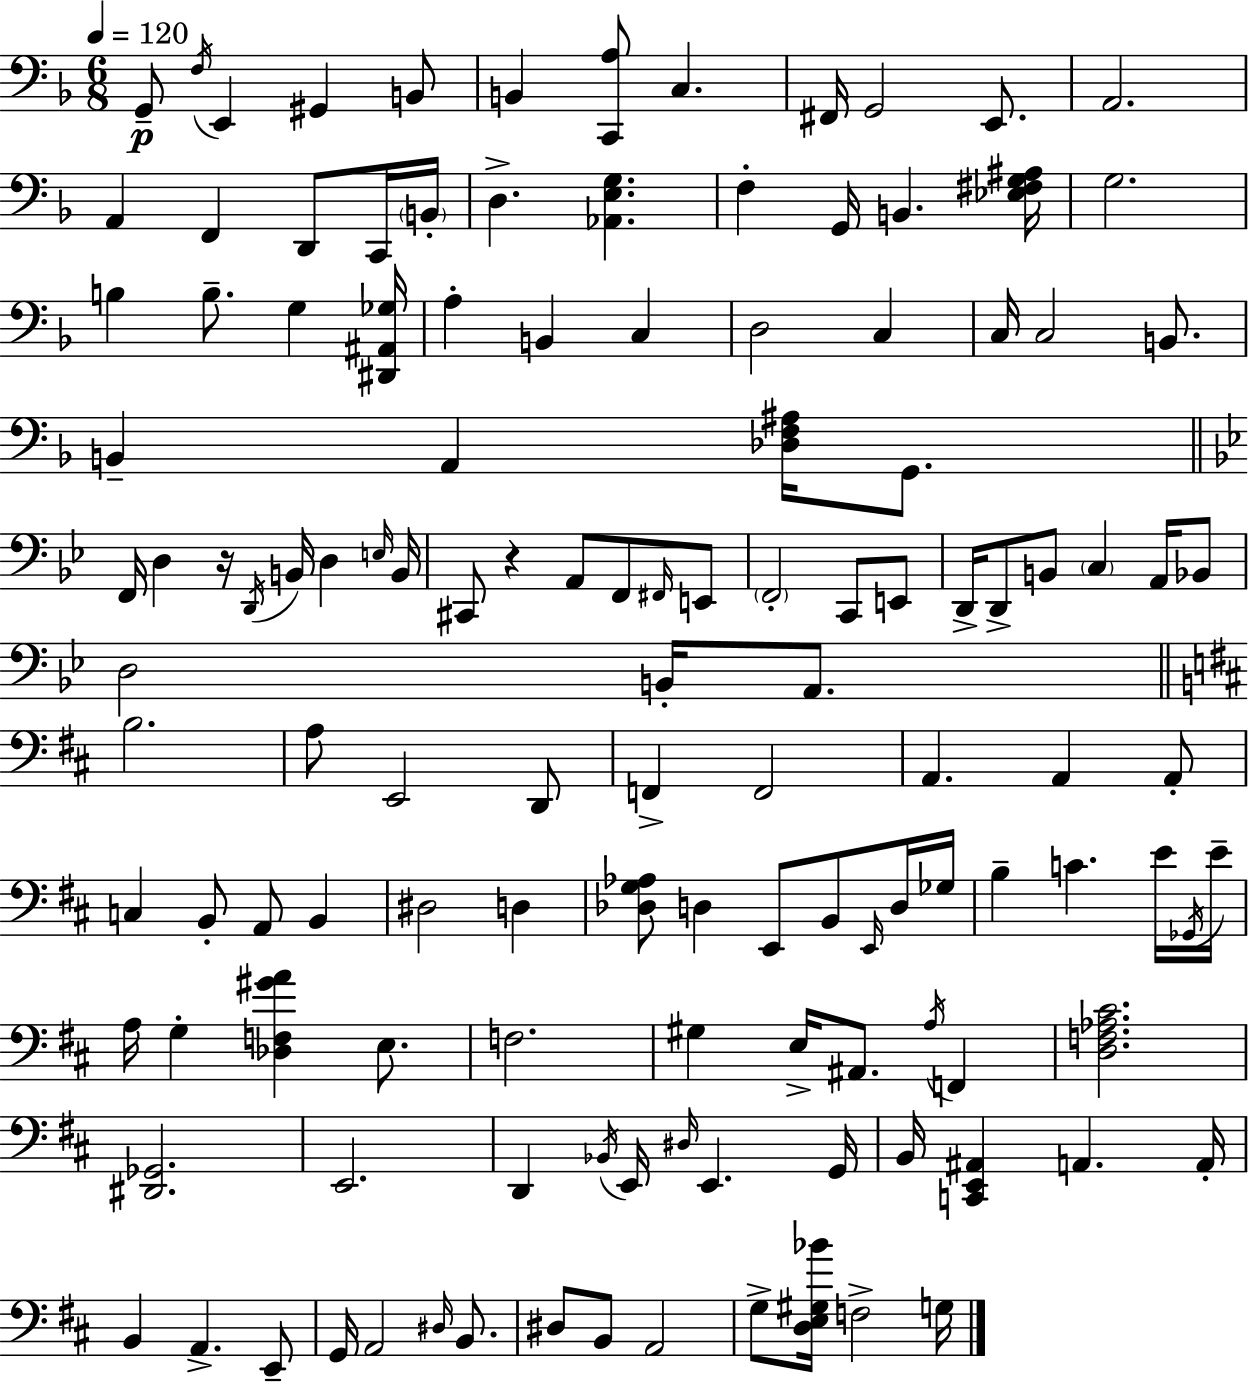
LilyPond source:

{
  \clef bass
  \numericTimeSignature
  \time 6/8
  \key d \minor
  \tempo 4 = 120
  g,8--\p \acciaccatura { f16 } e,4 gis,4 b,8 | b,4 <c, a>8 c4. | fis,16 g,2 e,8. | a,2. | \break a,4 f,4 d,8 c,16 \parenthesize b,16-. | d4.-> <aes, e g>4. | f4-. g,16 b,4. <ees fis g ais>16 | g2. | \break b4 b8.-- g4 <dis, ais, ges>16 | a4-. b,4 c4 | d2 c4 | c16 c2 b,8. | \break b,4-- a,4 <des f ais>16 g,8. | \bar "||" \break \key bes \major f,16 d4 r16 \acciaccatura { d,16 } b,16 d4 \grace { e16 } b,16 | cis,8 r4 a,8 f,8 \grace { fis,16 } e,8 | \parenthesize f,2-. c,8 e,8 | d,16-> d,8-> b,8 \parenthesize c4 a,16 bes,8 | \break d2 b,16-. a,8. | \bar "||" \break \key d \major b2. | a8 e,2 d,8 | f,4-> f,2 | a,4. a,4 a,8-. | \break c4 b,8-. a,8 b,4 | dis2 d4 | <des g aes>8 d4 e,8 b,8 \grace { e,16 } d16 ges16 | b4-- c'4. e'16 \acciaccatura { ges,16 } e'16-- | \break a16 g4-. <des f gis' a'>4 e8. | f2. | gis4 e16-> ais,8. \acciaccatura { a16 } f,4 | <d f aes cis'>2. | \break <dis, ges,>2. | e,2. | d,4 \acciaccatura { bes,16 } e,16 \grace { dis16 } e,4. g,16 | b,16 <c, e, ais,>4 a,4. a,16-. | \break b,4 a,4.-> e,8-- | g,16 a,2 \grace { dis16 } b,8. | dis8 b,8 a,2 | g8-> <d e gis bes'>16 f2-> g16 | \break \bar "|."
}